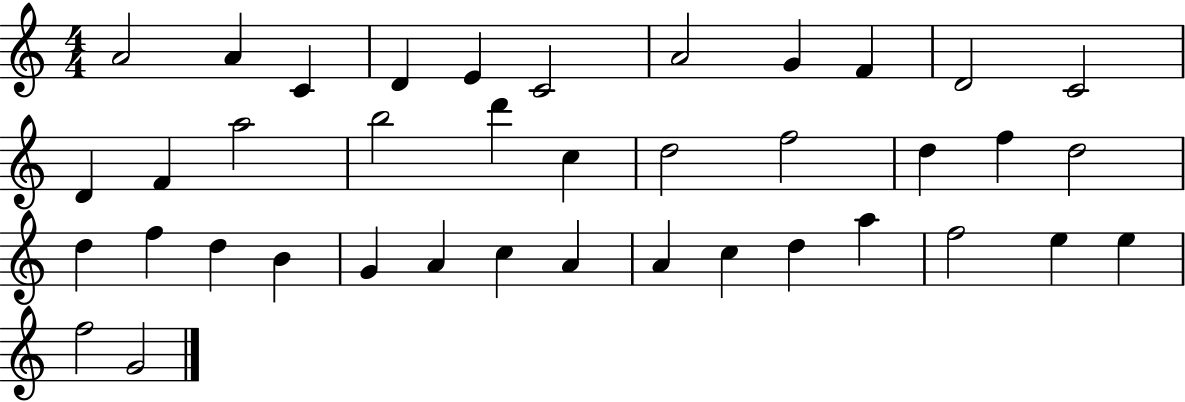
X:1
T:
M:4/4
L:1/8
K:C
A4 A2 C2 | D2 E2 C4 | A4 G2 F2 | D4 C4 |
D2 F2 a4 | b4 d'2 c2 | d4 f4 | d2 f2 d4 |
d2 f2 d2 B2 | G2 A2 c2 A2 | A2 c2 d2 a2 | f4 e2 e2 |
f4 G4 |]